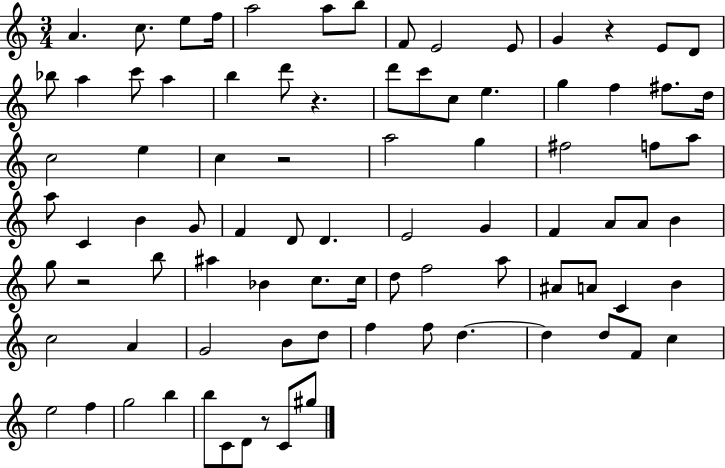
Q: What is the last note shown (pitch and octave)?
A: G#5